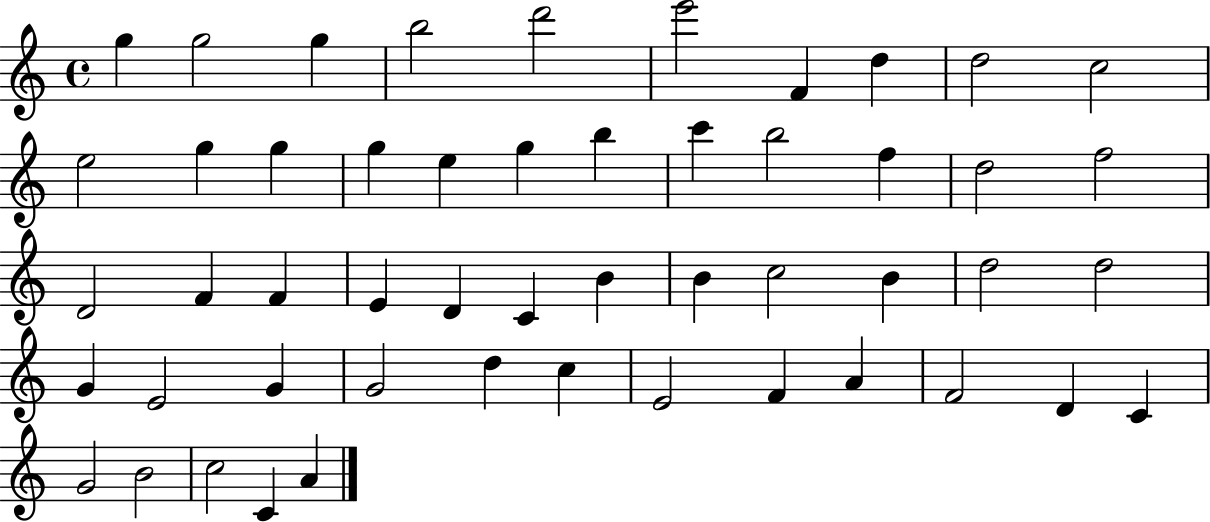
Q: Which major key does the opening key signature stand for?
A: C major